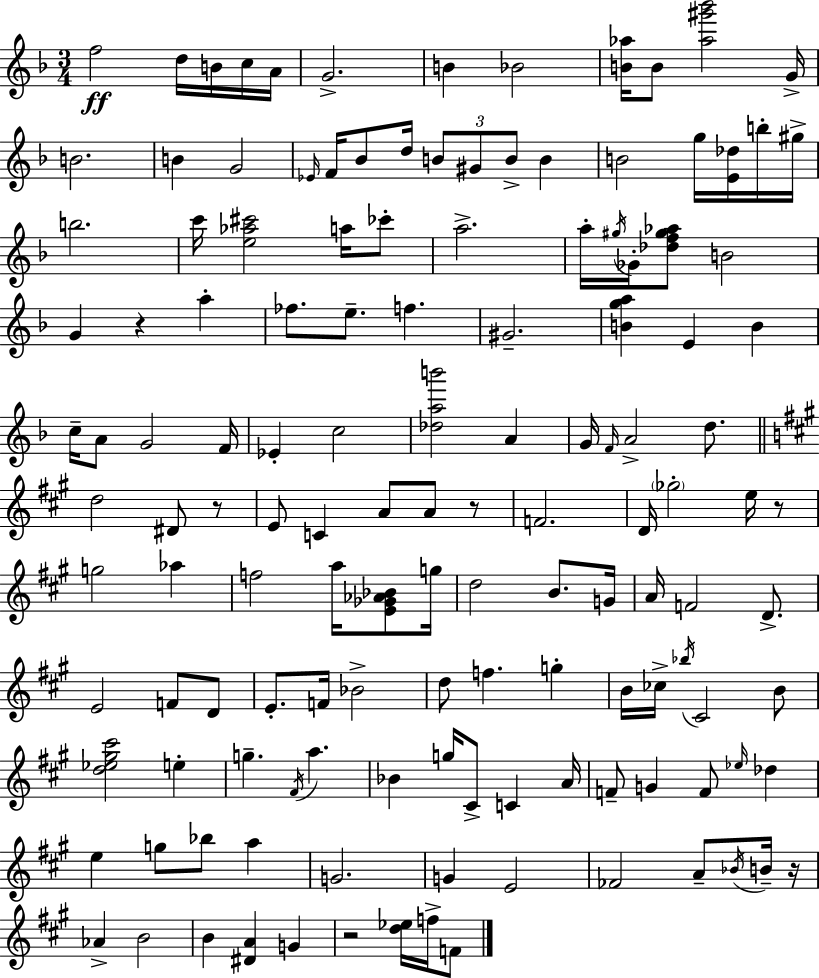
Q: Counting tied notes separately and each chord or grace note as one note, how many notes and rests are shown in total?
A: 136